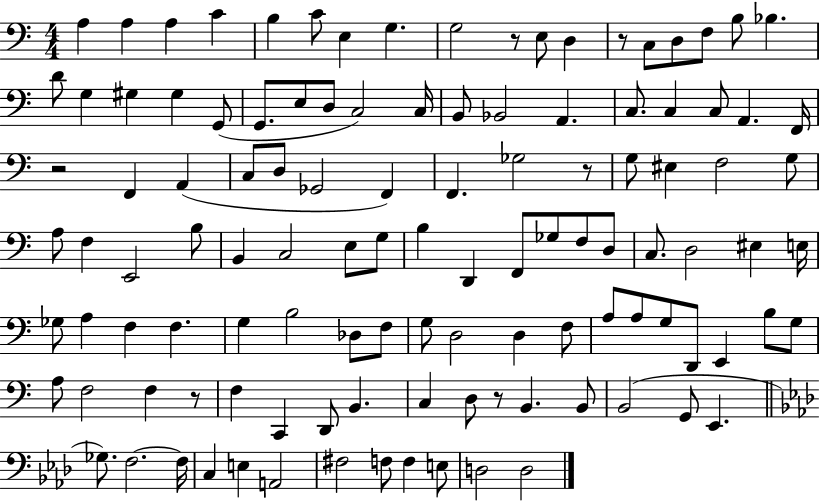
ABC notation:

X:1
T:
M:4/4
L:1/8
K:C clef=bass
A,2 A,2 A,2 C2 | B,2 C E,2 G,3 | G,4 z E, D,2 | z C, D, F, B, _B,3 |
D G,2 ^G,2 ^G,2 (=G,, | G,,3/2 E, D, C,4) C,/2 | B,, _B,,4 A,,3 | C,3/2 C,2 C, A,,3 F,,/2 |
z4 F,,2 (A,,2 | C, D, _G,,4 F,,2) | F,,3 _G,4 z | G, ^E,2 F,4 G, |
A, F,2 E,,4 B, | B,,2 C,4 E, G, | B,2 D,,2 F,, _G, F, D, | C,3/2 D,4 ^E,2 =E,/2 |
_G, A,2 F,2 F,3 | G,2 B,4 _D, F, | G, D,4 D,2 F, | A, A, G, D,, E,,2 B, G, |
A, F,4 F,2 z | F,2 C,,2 D,, B,,3 | C,2 D, z B,,3 B,, | (B,,4 G,, E,,3 ||
K:Fm clef=bass
_G,3/2) F,6- F,/2 | C,2 =E,2 =A,,4 | ^F,4 =F, =F,2 =E, | =D,4 =D,4 |]